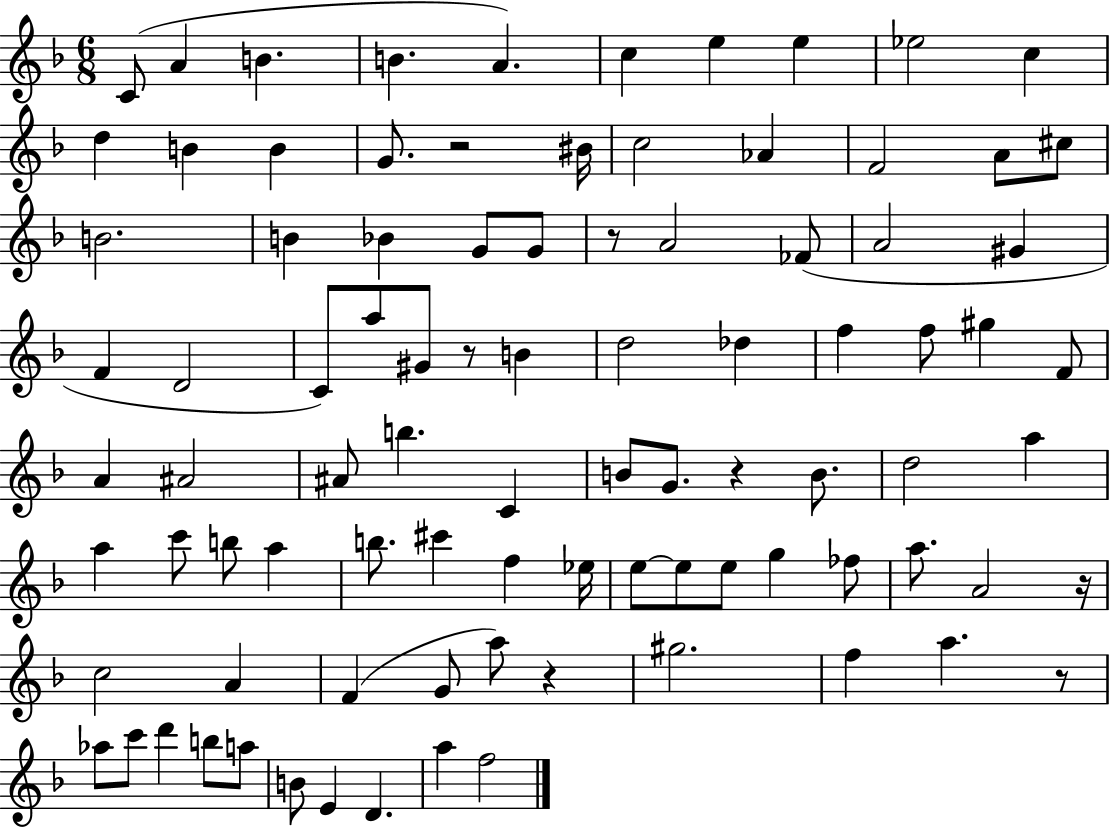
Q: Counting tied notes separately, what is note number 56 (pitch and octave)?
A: B5